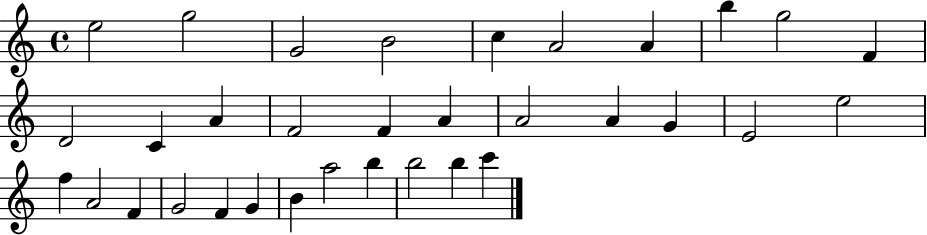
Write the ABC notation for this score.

X:1
T:
M:C
L:1/8
K:C
e4 g4 | G4 B4 | c2 A4 A2 | b2 g4 F2 |
D4 C2 A2 | F4 F2 A2 | A4 A2 G2 | E4 e4 |
f2 A4 F2 | G4 F2 G2 | B2 a4 b2 | b4 b2 c'2 |]